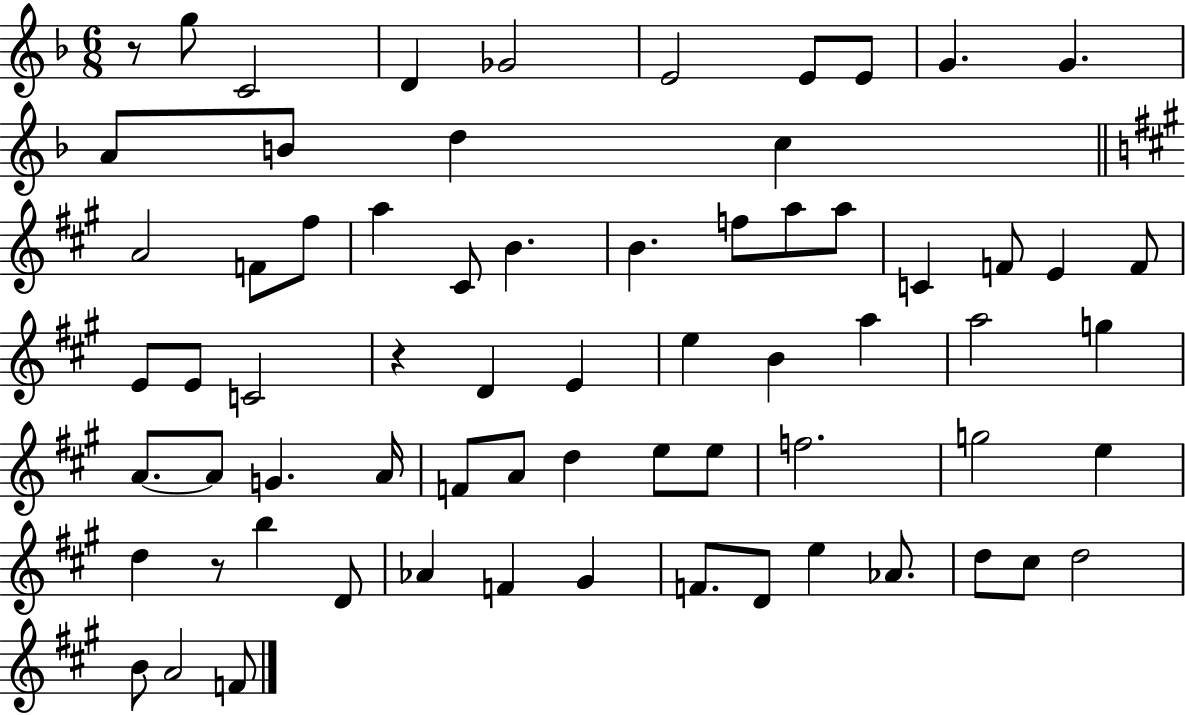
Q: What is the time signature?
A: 6/8